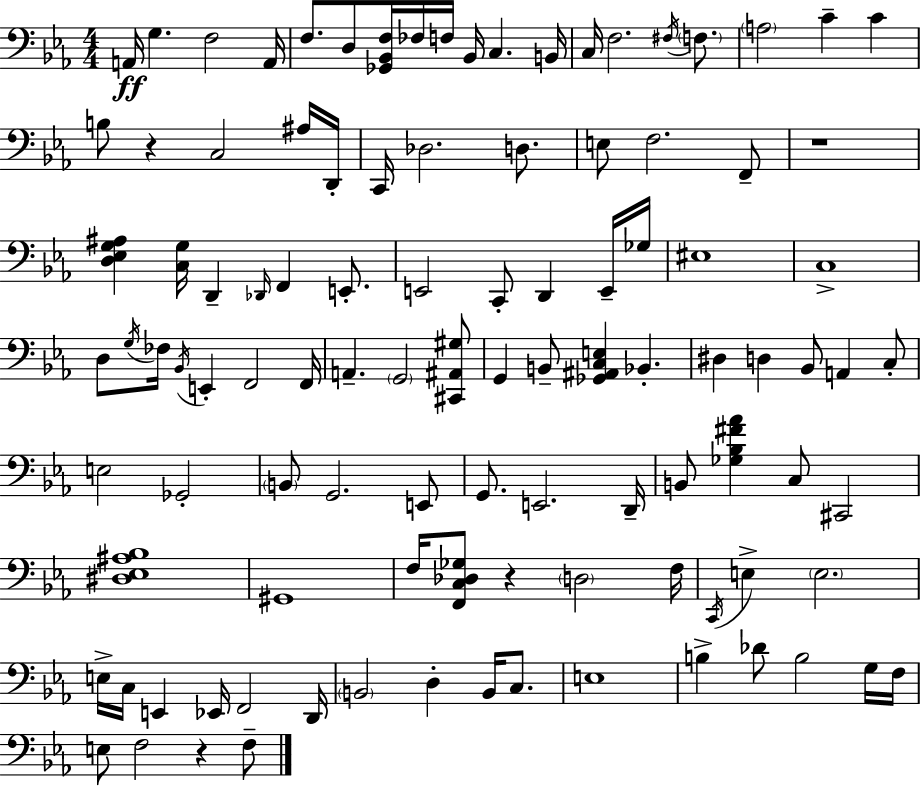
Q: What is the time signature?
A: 4/4